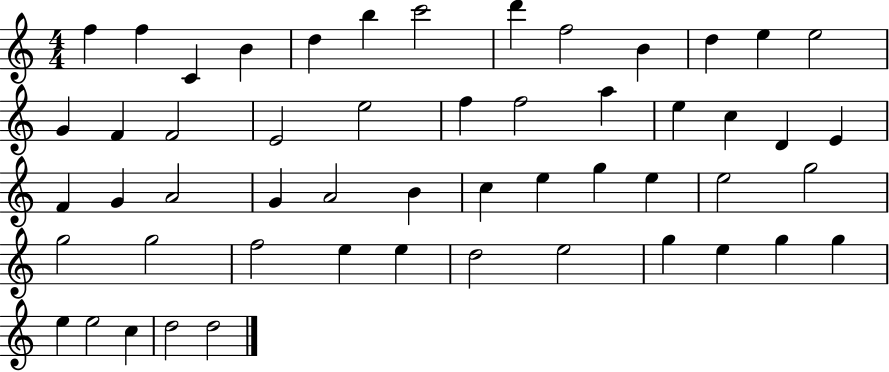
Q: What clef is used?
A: treble